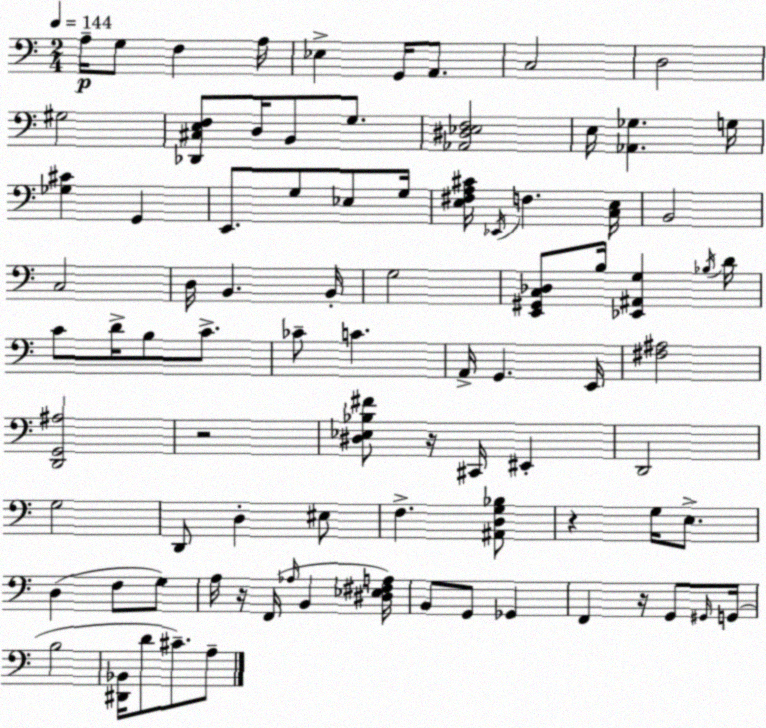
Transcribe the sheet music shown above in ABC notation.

X:1
T:
M:2/4
L:1/8
Q:1/4=144
K:C clef=bass
!p!!tenuto!A,/2 G, F,2 A,/2 | !accent!_E,2 G,,/2 A,,3/2 | C,4 | D,4 |
^G,4 | [_D,,^C,E,F,] =D,/2 B,, G,3/2 | [_A,,^D,_E,F,]4 | E,/2 [_A,,_G,]3 =G,/2 |
[_G,^C]2 =G,,2 | E,,3/2 G, _E, G,/2 | [E,^F,A,^C]/2 {/_E,,/2} =F,3 [=C,=E,]/2 | B,,4 |
C,4 | D,/2 B,,3 .B,,/2 | G,4 | [E,,^G,,C,_D,] B,/2 [_E,,^A,,=G,]2 {/_B,/2} =D/2 |
C !accent!D/2 B, !accent!C3/2 | !tenuto!_C =C3 | !accent!A,,/2 G,,3 E,,/2 | [^F,^A,]4 |
[D,,G,,^A,]4 | z4 | [^D,_E,_B,^F] z/2 ^C,,/2 .^E,,2 | D,,4 |
G,4 | D,, .D,2 ^E, | !accent!F,3 [^A,,D,G,_B,] | z2 G,/2 !accent!E,3/2 |
(D,2 F, G,) | A,/2 z/2 (F,,/2 {_A,/2} B,,2 [^D,_E,^F,=A,]/2) | B,, G,, _G,,2 | F,,2 z/2 G,, {^G,,/2} (=G,,/2 |
B,4 | [^D,,_B,,]/2 =D !tenuto!^C3/2) !tenuto!A, |]